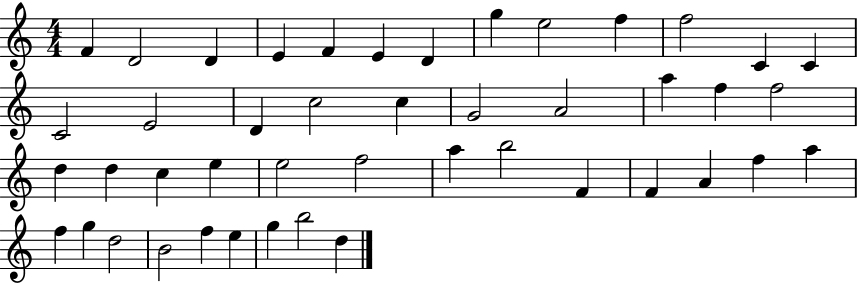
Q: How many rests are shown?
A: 0